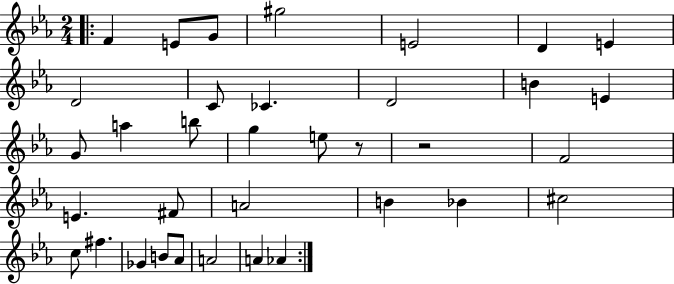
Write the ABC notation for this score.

X:1
T:
M:2/4
L:1/8
K:Eb
|: F2 =E G | ^g4 | =E4 | D2 =E2 |
D4 | C _C3 | D4 | =B2 =E2 |
G =a2 =b | g2 =e z | z4 | F4 |
=E3 ^F | =A4 | =B2 _B2 | ^c4 |
c ^f3 | _G2 =B A | =A4 | =A2 _A2 :|